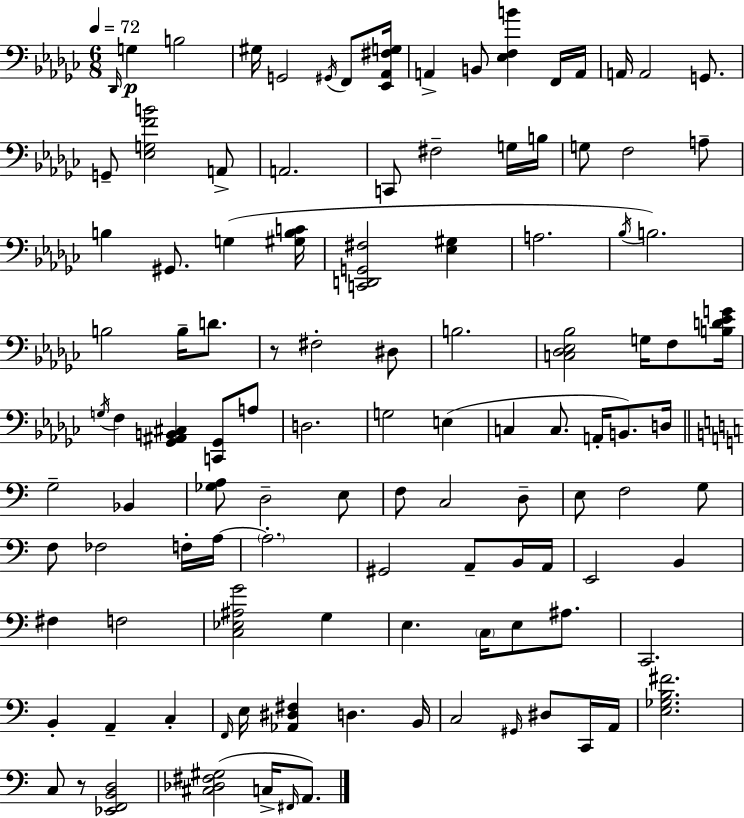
{
  \clef bass
  \numericTimeSignature
  \time 6/8
  \key ees \minor
  \tempo 4 = 72
  \grace { des,16 }\p g4 b2 | gis16 g,2 \acciaccatura { gis,16 } f,8 <ees, aes, fis g>16 | a,4-> b,8 <ees f b'>4 f,16 a,16 | a,16 a,2 g,8. | \break g,8-- <ees g f' b'>2 a,8-> | a,2. | c,8 fis2-- g16 b16 | g8 f2 a8-- | \break b4 gis,8. g4( <gis b c'>16 | <c, d, g, fis>2 <ees gis>4 | a2. | \acciaccatura { bes16 }) b2. | \break b2 b16-- d'8. | r8 fis2-. dis8 | b2. | <c des ees bes>2 g16 f8 <b d' ees' g'>16 | \break \acciaccatura { g16 } f4 <ges, ais, b, cis>4 <c, ges,>8 a8 | d2. | g2 e4( | c4 c8. a,16-. b,8.) d16 | \break \bar "||" \break \key c \major g2-- bes,4 | <ges a>8 d2-- e8 | f8 c2 d8-- | e8 f2 g8 | \break f8 fes2 f16-. a16~ | \parenthesize a2.-. | gis,2 a,8-- b,16 a,16 | e,2 b,4 | \break fis4 f2 | <c ees ais g'>2 g4 | e4. \parenthesize c16 e8 ais8. | c,2. | \break b,4-. a,4-- c4-. | \grace { f,16 } e16 <aes, dis fis>4 d4. b,16 | c2 \grace { gis,16 } dis8 c,16 a,16 | <e ges b fis'>2. | \break c8 r8 <ees, f, b, d>2 | <cis des fis gis>2( c16-> \grace { fis,16 }) a,8. | \bar "|."
}